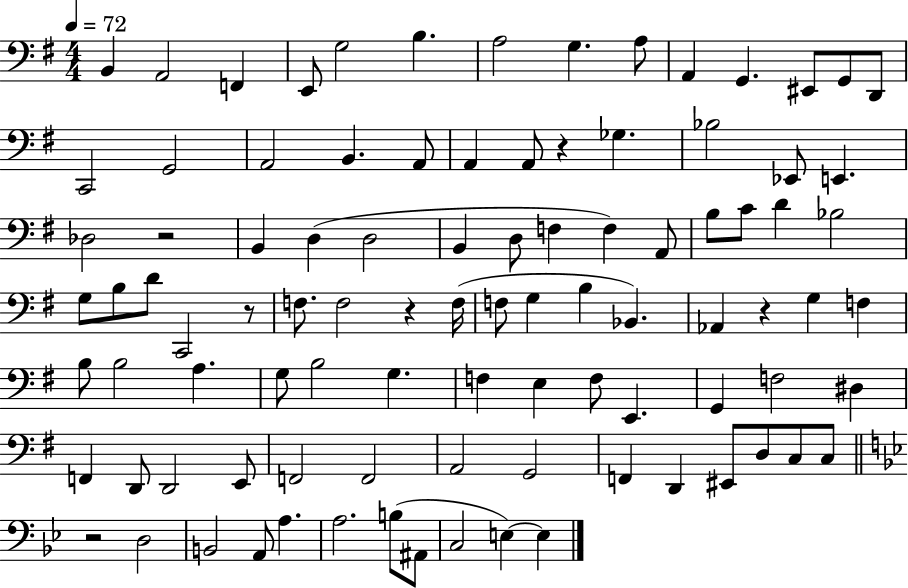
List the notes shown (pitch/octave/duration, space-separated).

B2/q A2/h F2/q E2/e G3/h B3/q. A3/h G3/q. A3/e A2/q G2/q. E#2/e G2/e D2/e C2/h G2/h A2/h B2/q. A2/e A2/q A2/e R/q Gb3/q. Bb3/h Eb2/e E2/q. Db3/h R/h B2/q D3/q D3/h B2/q D3/e F3/q F3/q A2/e B3/e C4/e D4/q Bb3/h G3/e B3/e D4/e C2/h R/e F3/e. F3/h R/q F3/s F3/e G3/q B3/q Bb2/q. Ab2/q R/q G3/q F3/q B3/e B3/h A3/q. G3/e B3/h G3/q. F3/q E3/q F3/e E2/q. G2/q F3/h D#3/q F2/q D2/e D2/h E2/e F2/h F2/h A2/h G2/h F2/q D2/q E#2/e D3/e C3/e C3/e R/h D3/h B2/h A2/e A3/q. A3/h. B3/e A#2/e C3/h E3/q E3/q